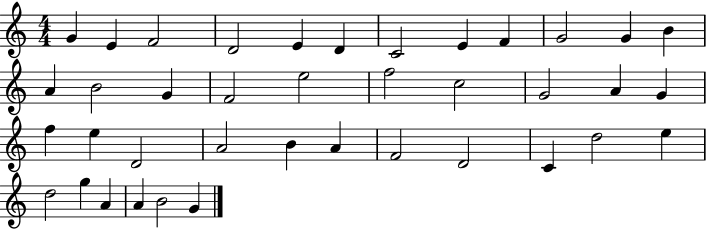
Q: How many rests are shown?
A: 0